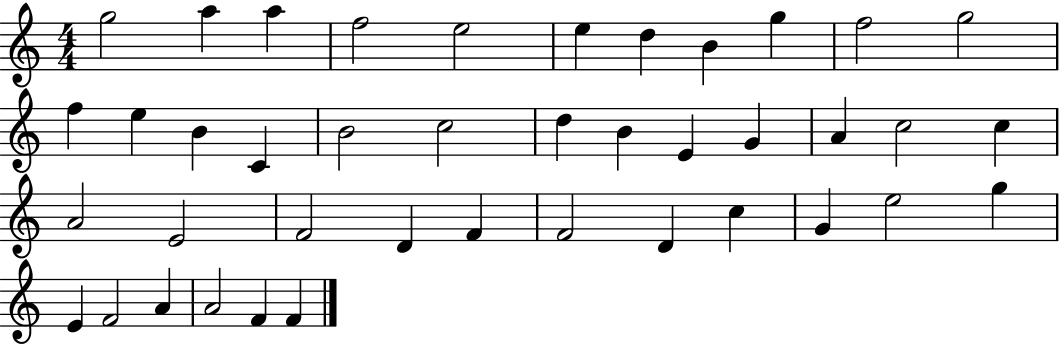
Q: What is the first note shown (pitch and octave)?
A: G5